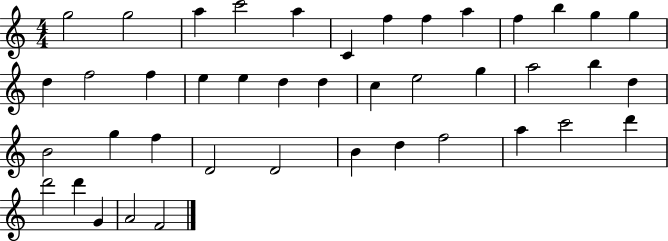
G5/h G5/h A5/q C6/h A5/q C4/q F5/q F5/q A5/q F5/q B5/q G5/q G5/q D5/q F5/h F5/q E5/q E5/q D5/q D5/q C5/q E5/h G5/q A5/h B5/q D5/q B4/h G5/q F5/q D4/h D4/h B4/q D5/q F5/h A5/q C6/h D6/q D6/h D6/q G4/q A4/h F4/h